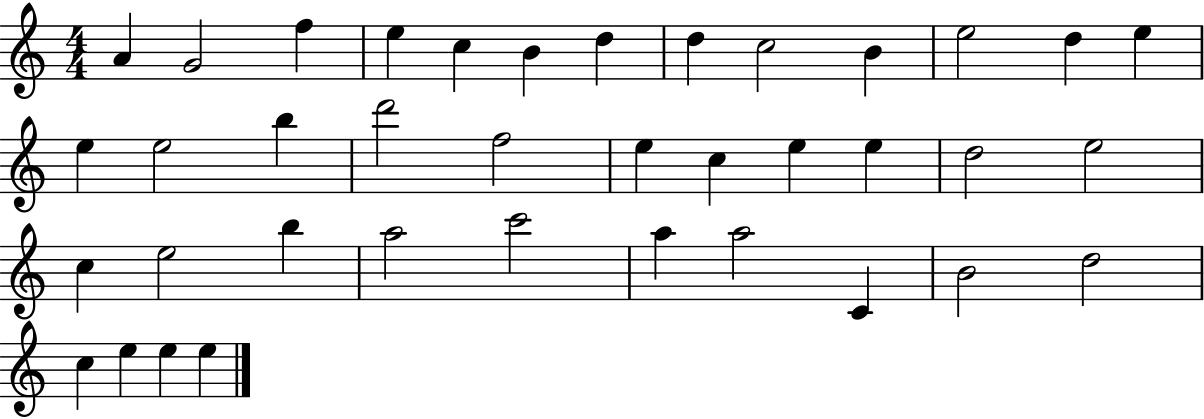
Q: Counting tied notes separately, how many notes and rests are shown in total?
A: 38